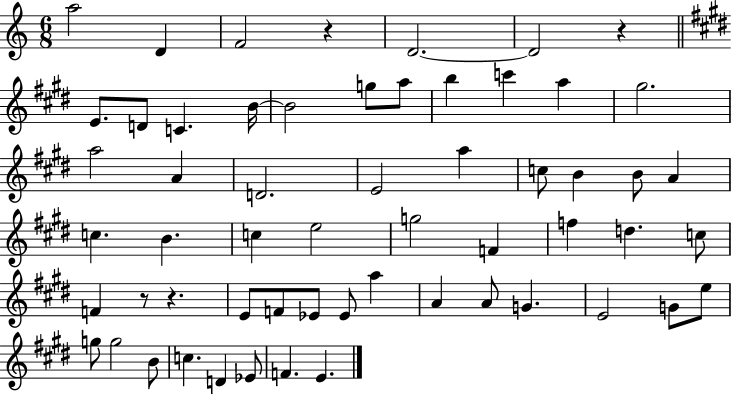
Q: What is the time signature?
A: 6/8